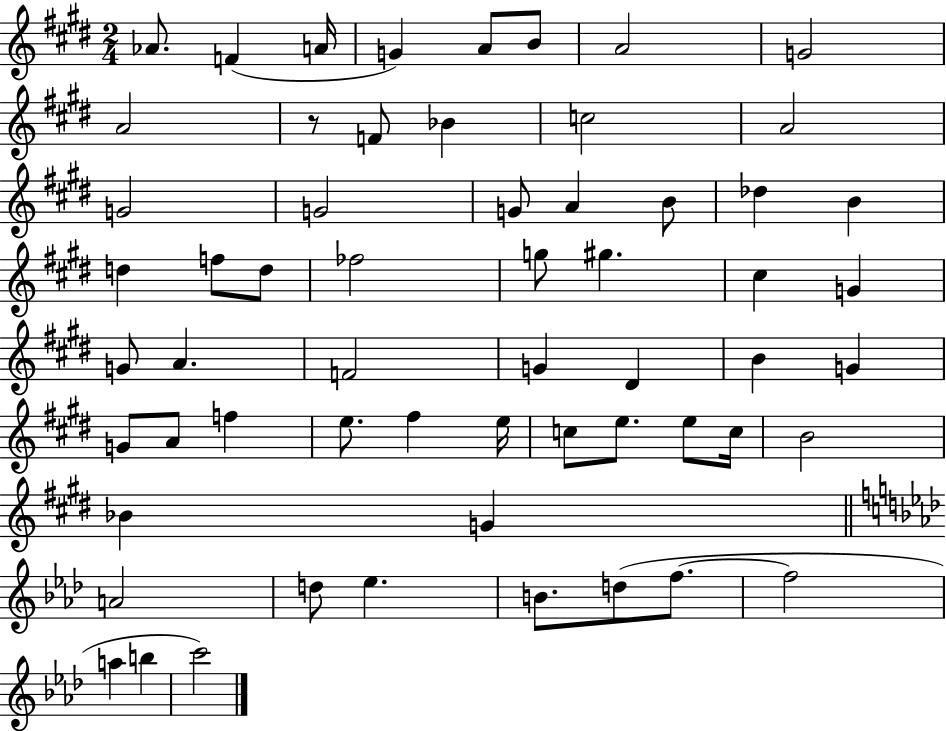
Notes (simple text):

Ab4/e. F4/q A4/s G4/q A4/e B4/e A4/h G4/h A4/h R/e F4/e Bb4/q C5/h A4/h G4/h G4/h G4/e A4/q B4/e Db5/q B4/q D5/q F5/e D5/e Fb5/h G5/e G#5/q. C#5/q G4/q G4/e A4/q. F4/h G4/q D#4/q B4/q G4/q G4/e A4/e F5/q E5/e. F#5/q E5/s C5/e E5/e. E5/e C5/s B4/h Bb4/q G4/q A4/h D5/e Eb5/q. B4/e. D5/e F5/e. F5/h A5/q B5/q C6/h